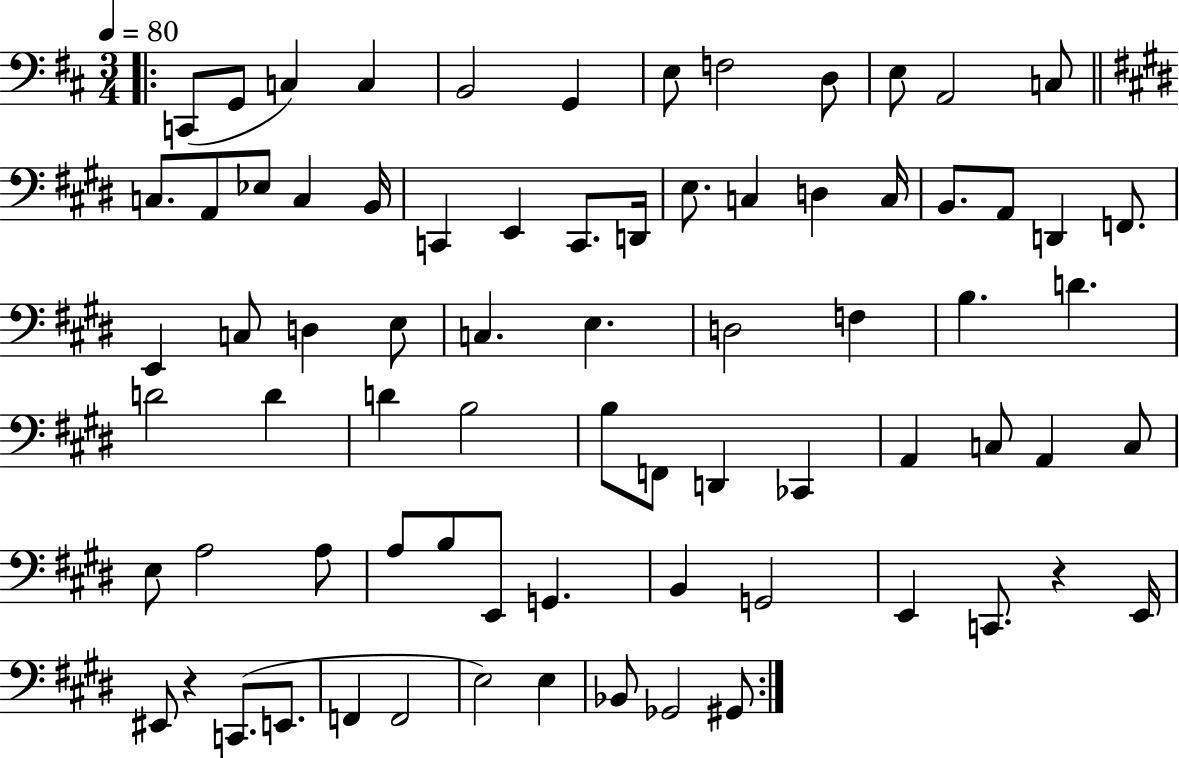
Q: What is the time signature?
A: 3/4